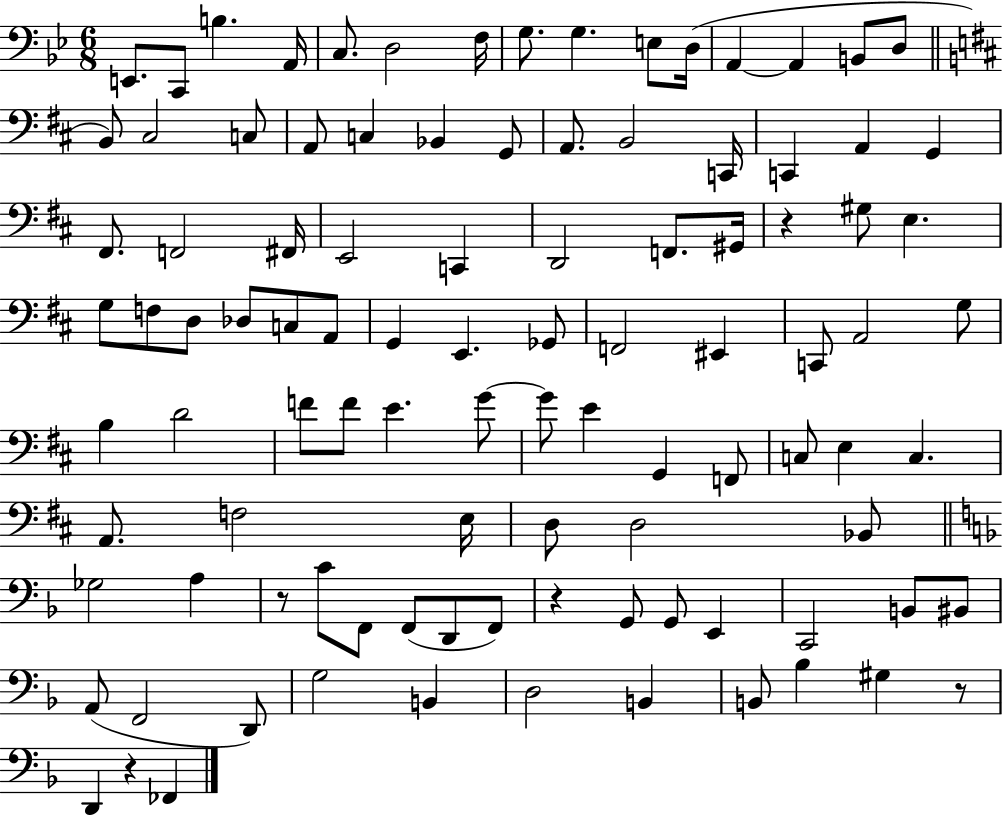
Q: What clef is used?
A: bass